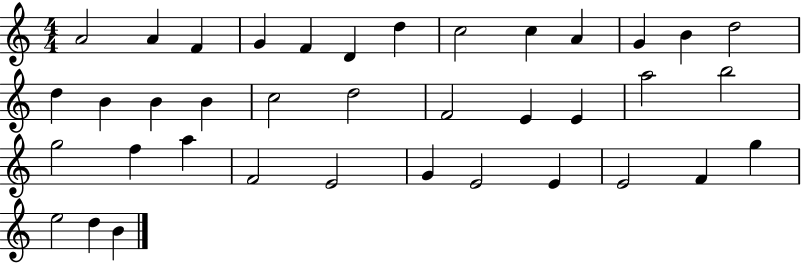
{
  \clef treble
  \numericTimeSignature
  \time 4/4
  \key c \major
  a'2 a'4 f'4 | g'4 f'4 d'4 d''4 | c''2 c''4 a'4 | g'4 b'4 d''2 | \break d''4 b'4 b'4 b'4 | c''2 d''2 | f'2 e'4 e'4 | a''2 b''2 | \break g''2 f''4 a''4 | f'2 e'2 | g'4 e'2 e'4 | e'2 f'4 g''4 | \break e''2 d''4 b'4 | \bar "|."
}